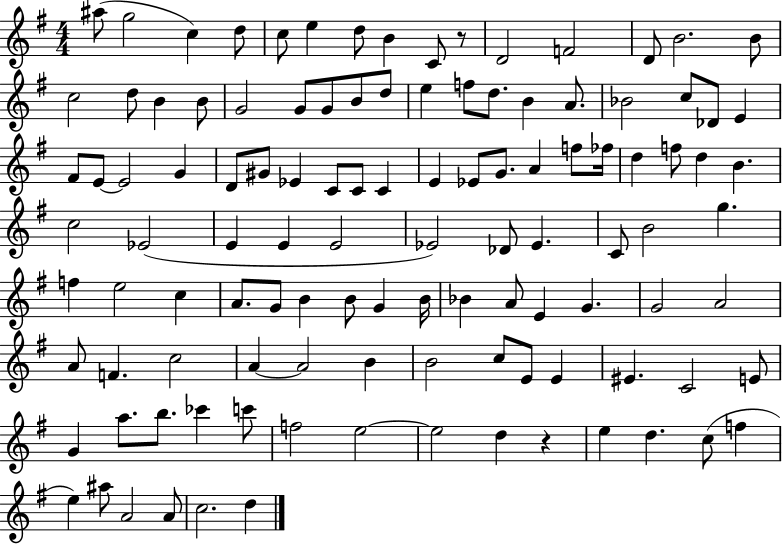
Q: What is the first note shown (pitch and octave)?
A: A#5